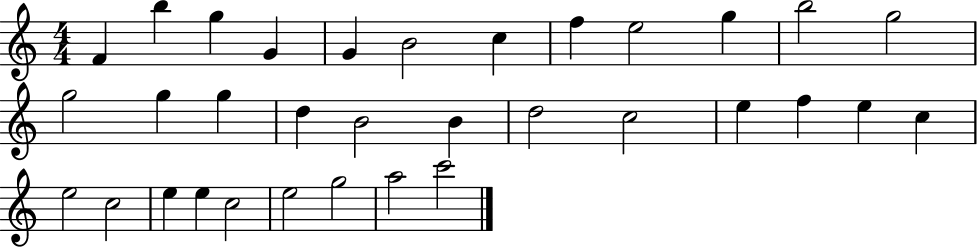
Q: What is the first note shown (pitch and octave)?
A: F4